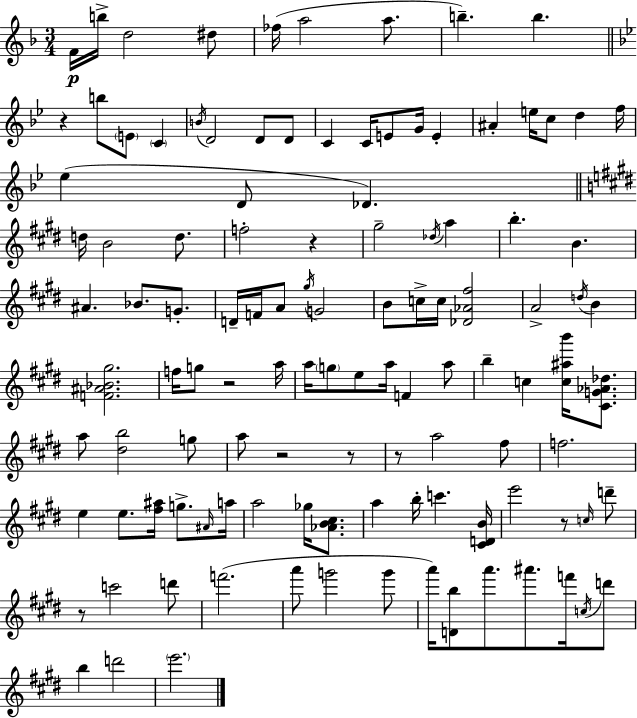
F4/s B5/s D5/h D#5/e Fb5/s A5/h A5/e. B5/q. B5/q. R/q B5/e E4/e C4/q {B4/s} D4/h D4/e D4/e C4/q C4/s E4/e G4/s E4/q A#4/q E5/s C5/e D5/q F5/s Eb5/q D4/e Db4/q. D5/s B4/h D5/e. F5/h R/q G#5/h {Db5/s} A5/q B5/q. B4/q. A#4/q. Bb4/e. G4/e. D4/s F4/s A4/e {G#5/s} G4/h B4/e C5/s C5/s [Db4,Ab4,F#5]/h A4/h {D5/s} B4/q [F4,A#4,Bb4,G#5]/h. F5/s G5/e R/h A5/s A5/s G5/e E5/e A5/s F4/q A5/e B5/q C5/q [C5,A#5,B6]/s [C#4,G4,Ab4,Db5]/e. A5/e [D#5,B5]/h G5/e A5/e R/h R/e R/e A5/h F#5/e F5/h. E5/q E5/e. [F#5,A#5]/s G5/e. {A#4/s} A5/s A5/h Gb5/s [Ab4,B4,C#5]/e. A5/q B5/s C6/q. [C#4,D4,B4]/s E6/h R/e {C5/s} D6/e R/e C6/h D6/e F6/h. A6/e G6/h G6/e A6/s [D4,B5]/e A6/e. A#6/e. F6/s {C5/s} D6/e B5/q D6/h E6/h.